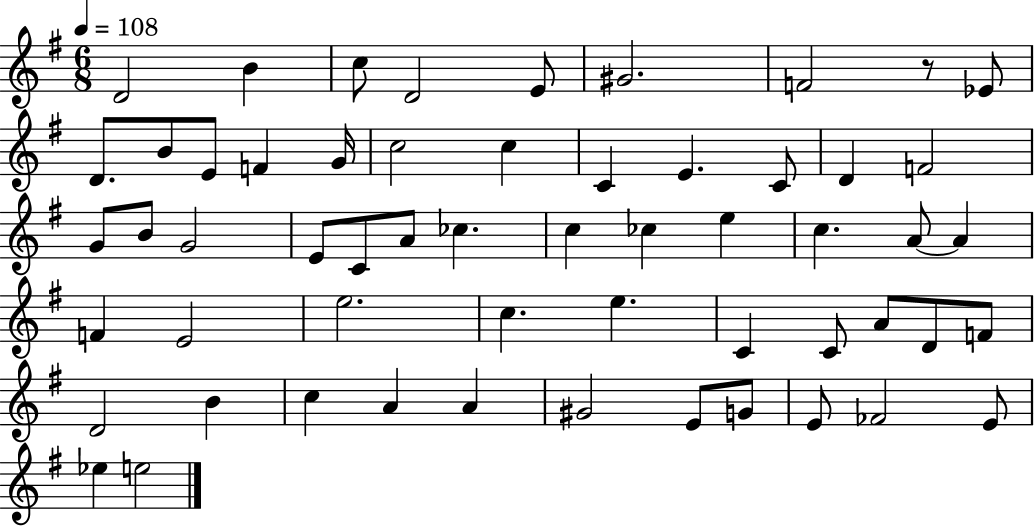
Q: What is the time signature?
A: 6/8